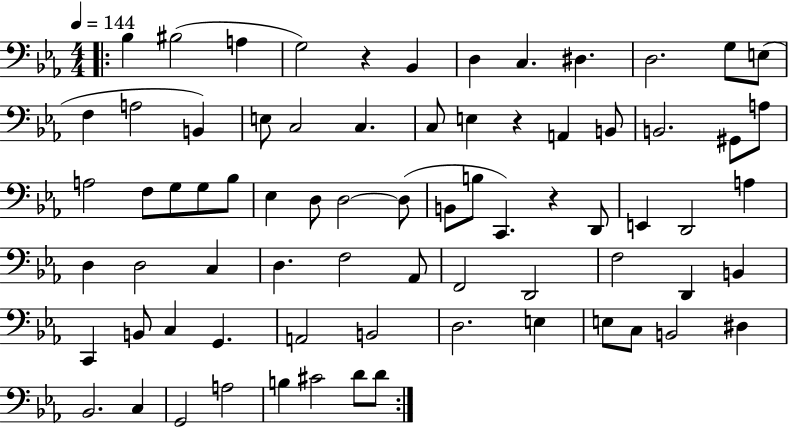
Bb3/q B#3/h A3/q G3/h R/q Bb2/q D3/q C3/q. D#3/q. D3/h. G3/e E3/e F3/q A3/h B2/q E3/e C3/h C3/q. C3/e E3/q R/q A2/q B2/e B2/h. G#2/e A3/e A3/h F3/e G3/e G3/e Bb3/e Eb3/q D3/e D3/h D3/e B2/e B3/e C2/q. R/q D2/e E2/q D2/h A3/q D3/q D3/h C3/q D3/q. F3/h Ab2/e F2/h D2/h F3/h D2/q B2/q C2/q B2/e C3/q G2/q. A2/h B2/h D3/h. E3/q E3/e C3/e B2/h D#3/q Bb2/h. C3/q G2/h A3/h B3/q C#4/h D4/e D4/e